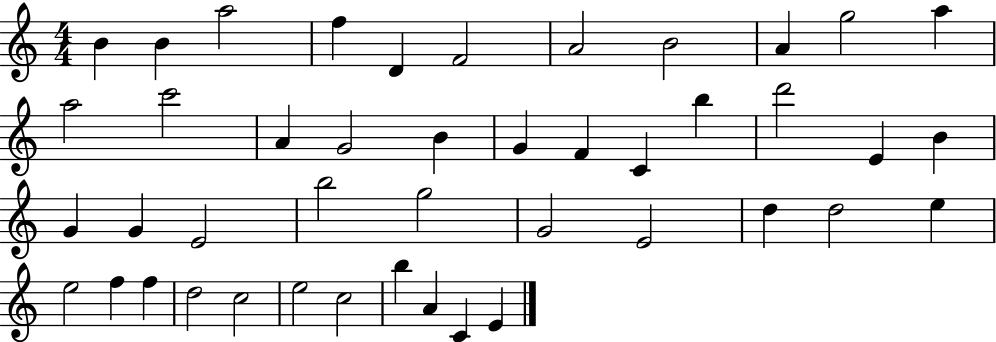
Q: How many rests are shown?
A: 0